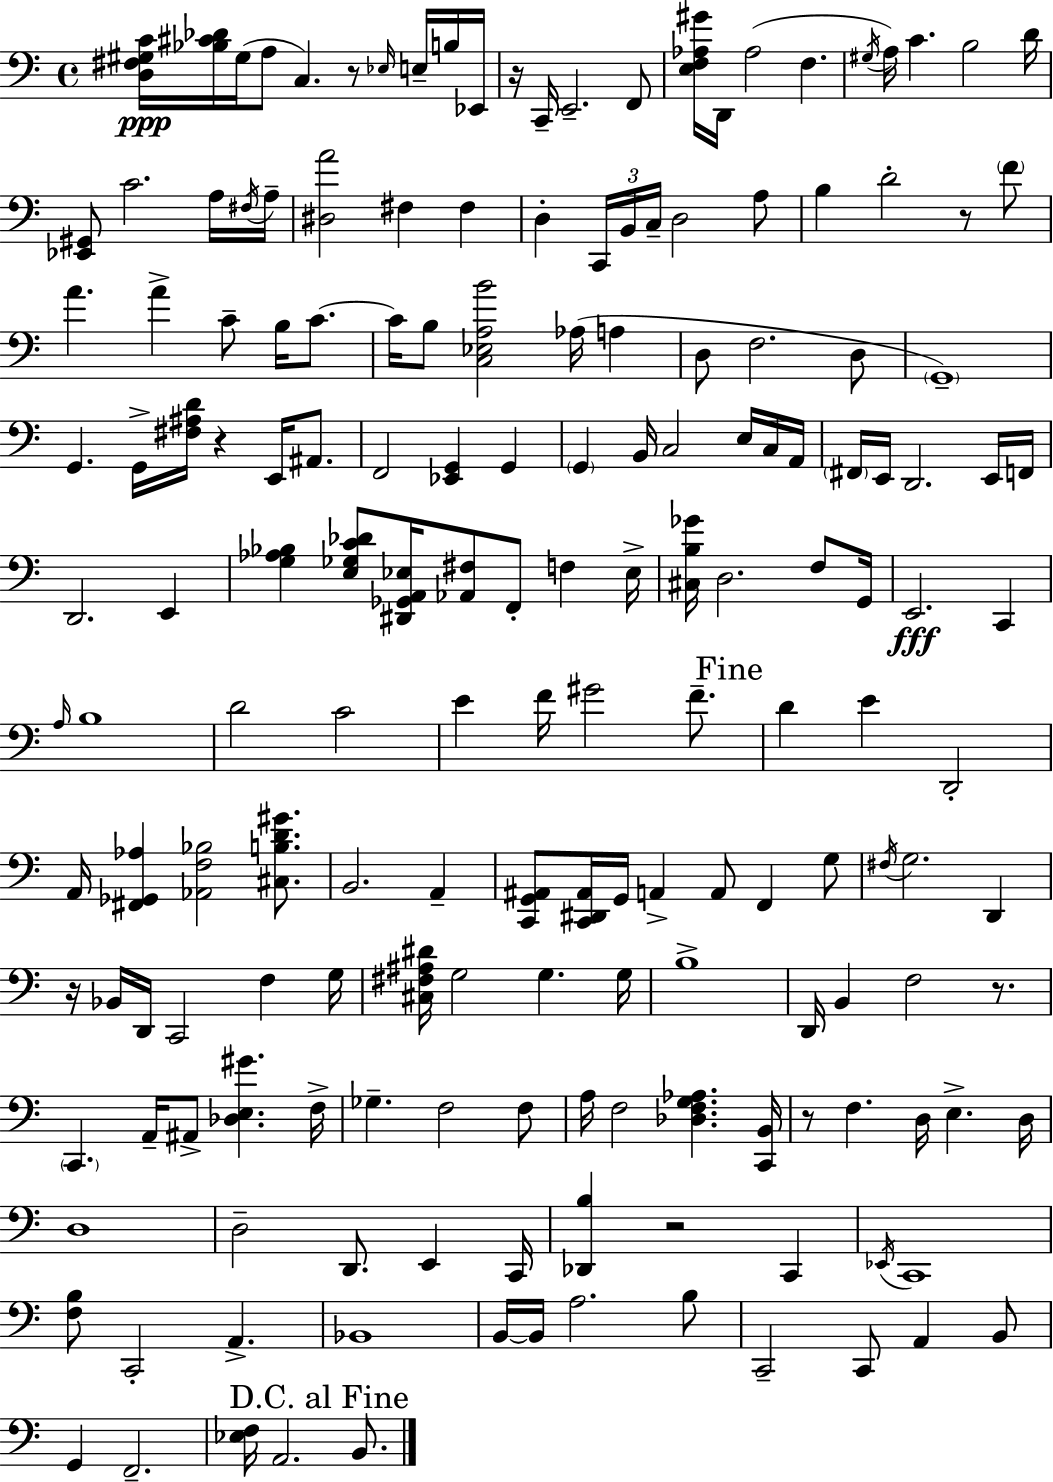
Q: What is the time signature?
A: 4/4